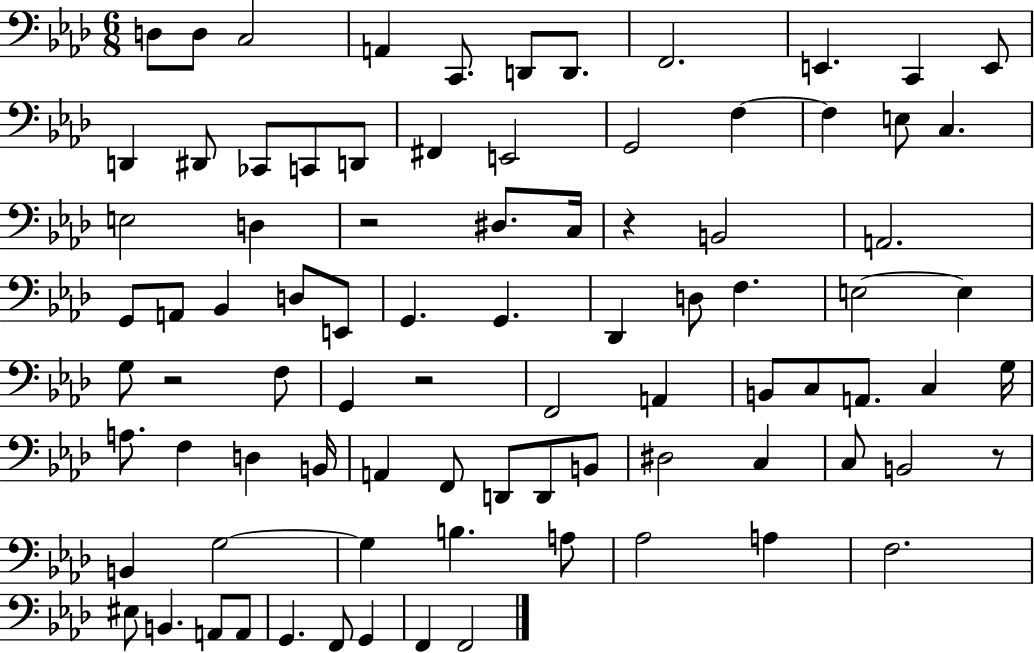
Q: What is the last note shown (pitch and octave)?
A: F2